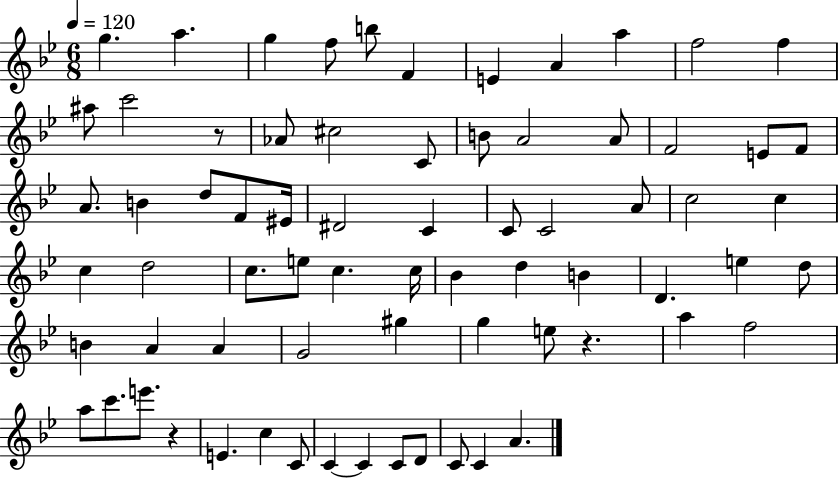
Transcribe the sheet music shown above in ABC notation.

X:1
T:
M:6/8
L:1/8
Q:1/4=120
K:Bb
g3 a3 | g2 f =b F2 | =E2 A2 a2 | f4 f2 |
^a c'4 z | _A ^c4 =C | =B A4 A | F4 =E F |
A3/2 =B2 d F ^E/2 | ^D4 C2 | C C4 A | c4 c2 |
c2 d4 | c3/2 =e c3 c/2 | B2 d2 =B2 | D3 =e2 d |
=B2 A2 A2 | G4 ^g2 | g2 =e z3 | a2 f4 |
a c'3/2 =e'3/2 z2 | =E3 c2 C | C2- C2 C D | C C2 A3 |]